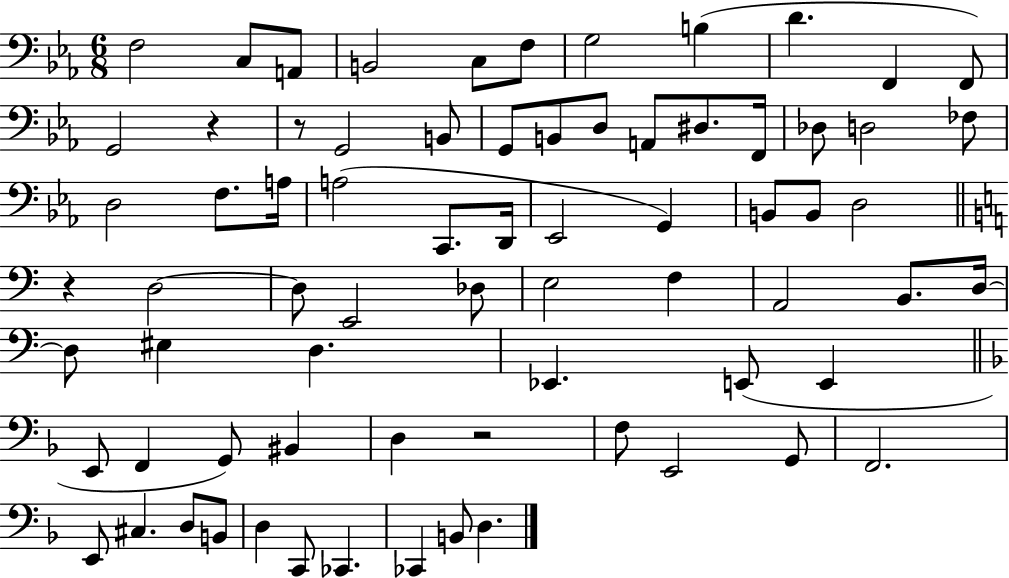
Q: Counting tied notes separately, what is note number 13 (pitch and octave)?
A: G2